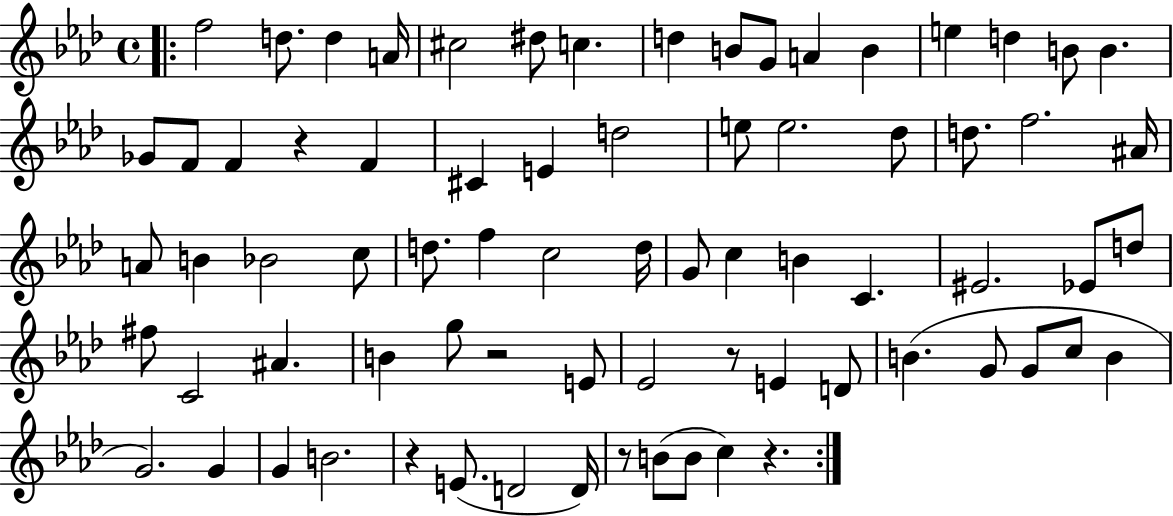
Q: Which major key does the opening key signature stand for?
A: Ab major